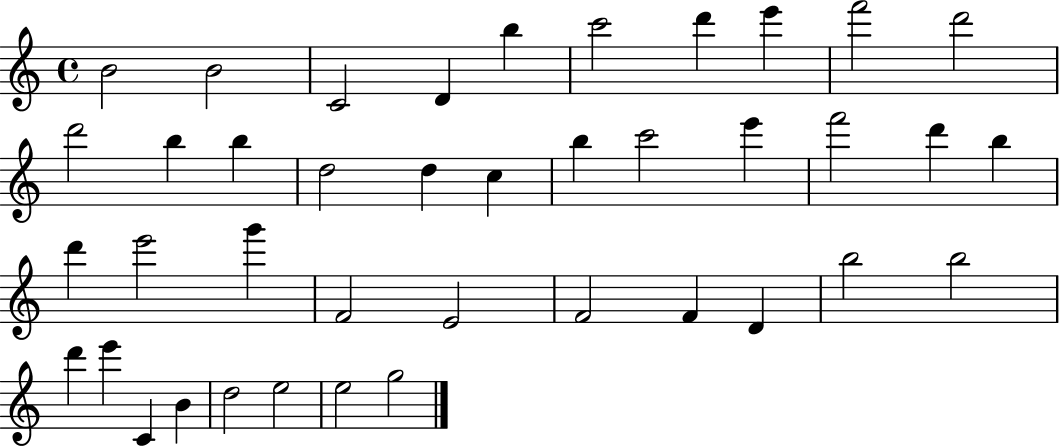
B4/h B4/h C4/h D4/q B5/q C6/h D6/q E6/q F6/h D6/h D6/h B5/q B5/q D5/h D5/q C5/q B5/q C6/h E6/q F6/h D6/q B5/q D6/q E6/h G6/q F4/h E4/h F4/h F4/q D4/q B5/h B5/h D6/q E6/q C4/q B4/q D5/h E5/h E5/h G5/h